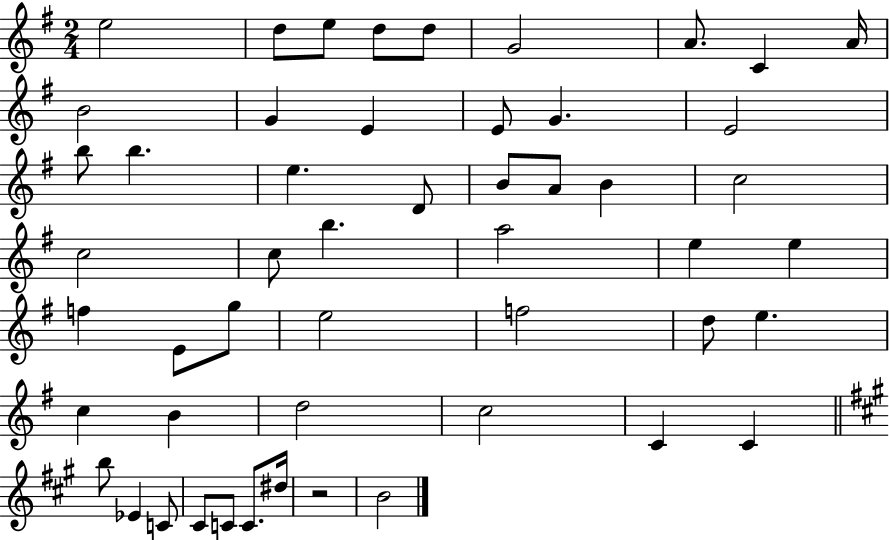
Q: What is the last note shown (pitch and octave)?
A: B4